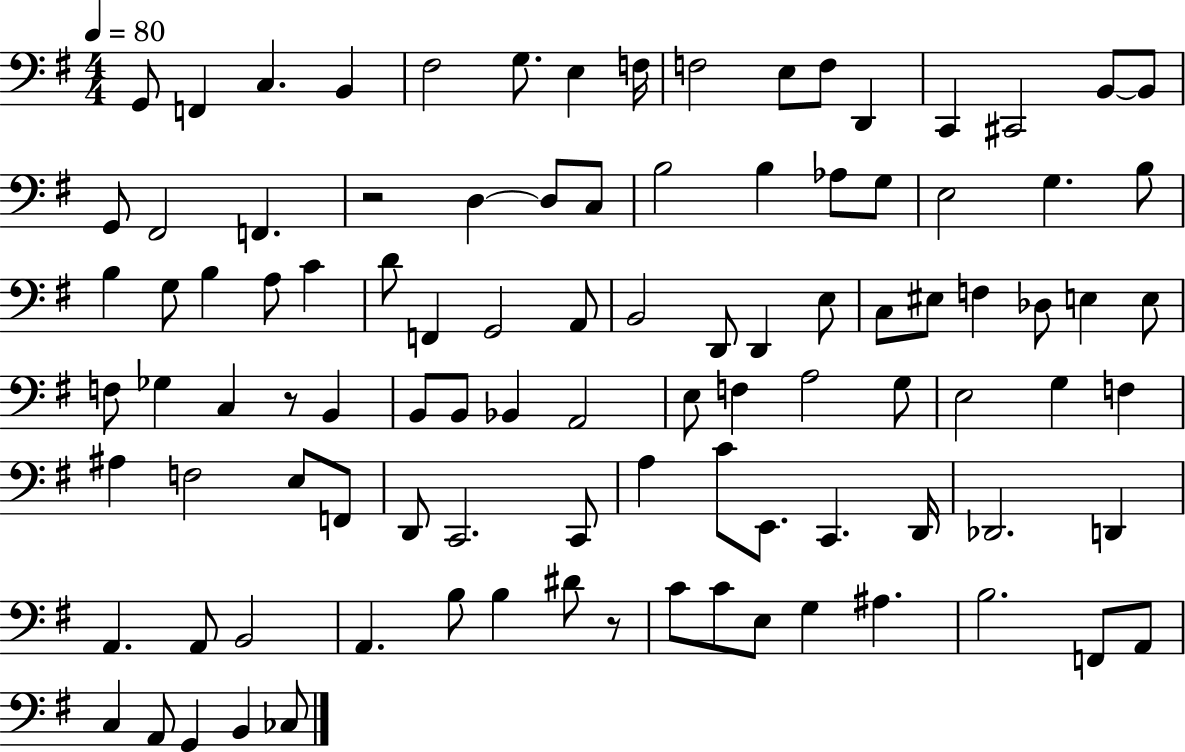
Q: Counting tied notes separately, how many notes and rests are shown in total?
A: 100